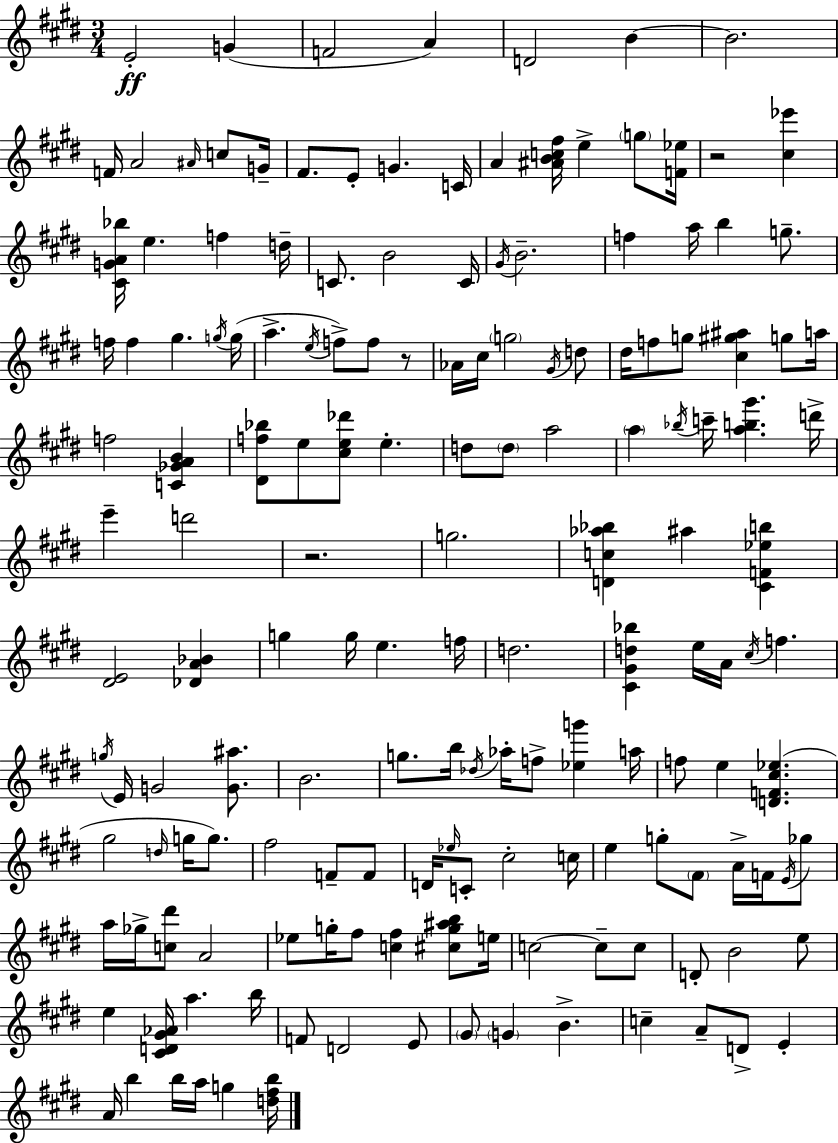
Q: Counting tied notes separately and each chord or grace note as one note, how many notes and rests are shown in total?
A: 160